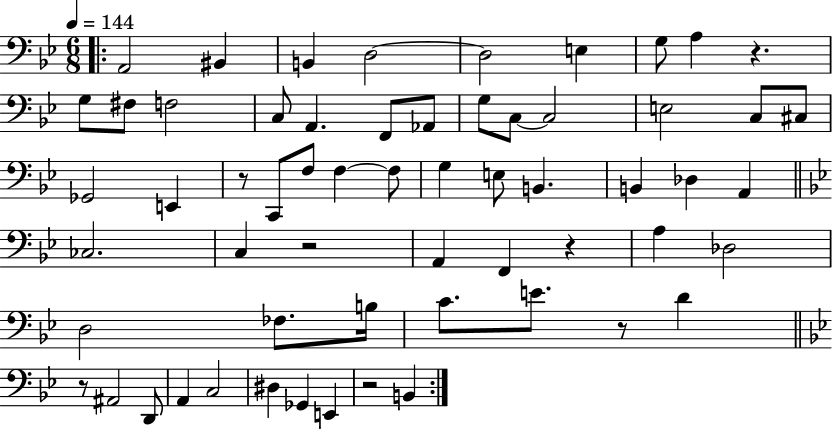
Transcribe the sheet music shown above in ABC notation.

X:1
T:
M:6/8
L:1/8
Q:1/4=144
K:Bb clef=bass
|: A,,4 ^B,,2 | =B,,2 D,4- | D,4 =E,2 | G, A,2 z3 |
G, ^F, =F,4 | C, A,,3 F,, _A,, | G, C,- C,4 | =E,4 C, ^C, |
_G,,4 =E,,2 | z C,, F, F,2- F, | G,2 =E, =B,,3 | =B,,2 _D,2 A,,2 ||
K:Bb clef=bass
_C,6 | C,2 z4 | A,,2 F,,2 z2 | A,2 _D,4 |
D,4 _F,3/2 =B,/2 | C3/2 =E3/2 z D2 ||
K:Bb clef=bass
z ^A,,4 D,, | A,,2 C,4 | ^D,2 _G,,2 =E,,2 | z4 =B,,2 :|